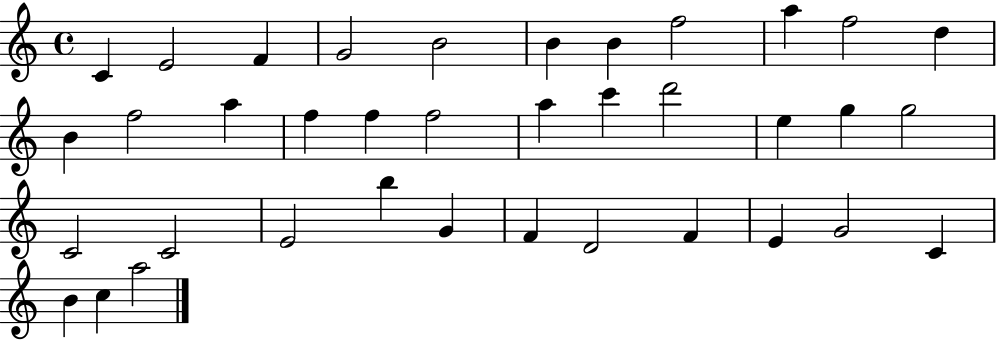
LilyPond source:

{
  \clef treble
  \time 4/4
  \defaultTimeSignature
  \key c \major
  c'4 e'2 f'4 | g'2 b'2 | b'4 b'4 f''2 | a''4 f''2 d''4 | \break b'4 f''2 a''4 | f''4 f''4 f''2 | a''4 c'''4 d'''2 | e''4 g''4 g''2 | \break c'2 c'2 | e'2 b''4 g'4 | f'4 d'2 f'4 | e'4 g'2 c'4 | \break b'4 c''4 a''2 | \bar "|."
}